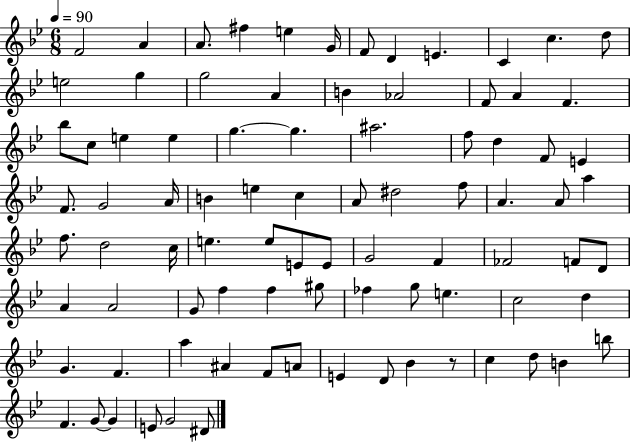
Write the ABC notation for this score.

X:1
T:
M:6/8
L:1/8
Q:1/4=90
K:Bb
F4 A2 | A3/2 ^f2 =e2 G/2 | F D2 =E3 | C2 c3 d |
=e4 g2 | g4 A2 | =B2 _A4 | F A2 F3 |
b c =e2 =e2 | g3- g3 | ^a6 | f d2 F =E2 |
F3/2 G4 A/2 | =B2 =e2 c2 | A ^d4 f | A3 A a2 |
f3/2 d4 c/2 | =e3 =e =E =E | G4 F2 | _F4 =F D |
A2 A4 | G f2 f2 ^g | _f2 g =e3 | c4 d2 |
G3 F3 | a2 ^A2 F =A | =E2 D B2 z | c2 d =B2 =b |
F3 G- G2 | =E G4 ^D |]